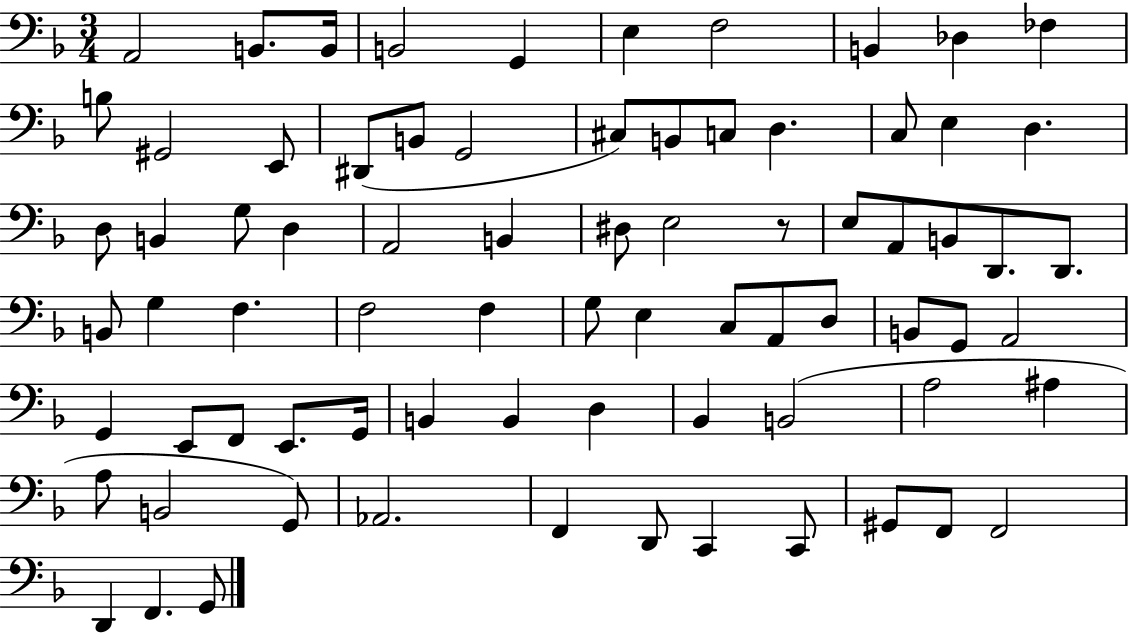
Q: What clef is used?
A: bass